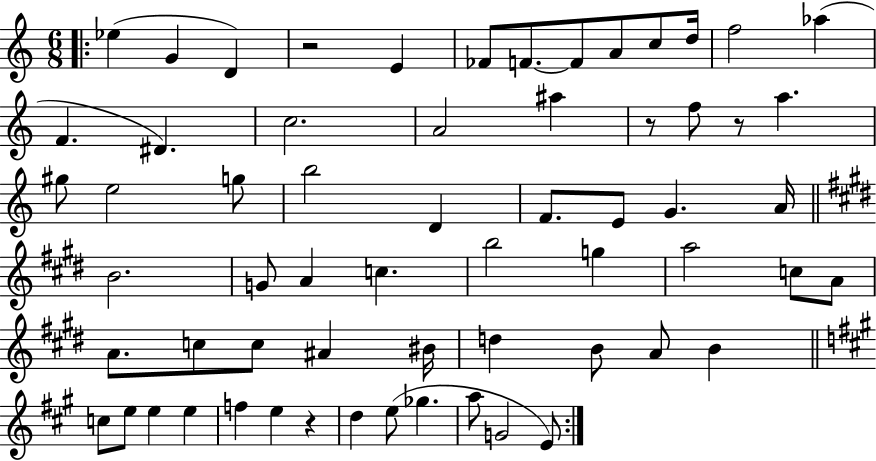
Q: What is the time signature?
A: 6/8